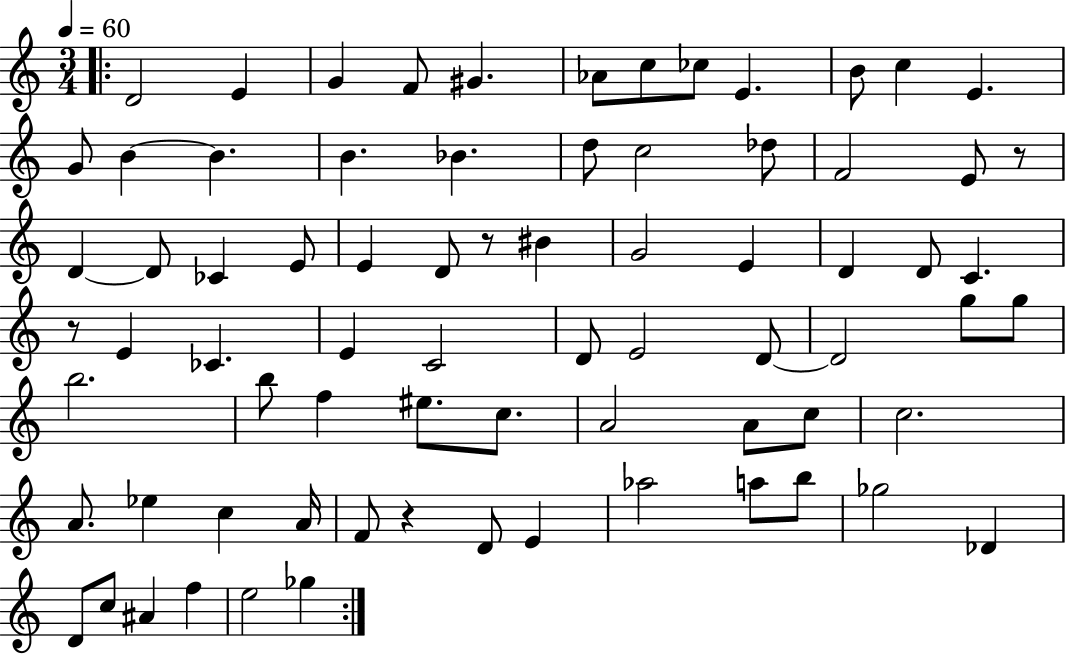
X:1
T:
M:3/4
L:1/8
Q:1/4=60
K:C
|: D4 E2 | G2 F ^G3 | _A c _c E3 | B c2 E3 |
G B2- B3 | B3 _B3 | d c4 _d | F4 E z |
D2- D _C2 E | E2 D z ^B2 | G4 E2 | D2 D C3 |
z E2 _C3 | E2 C4 | D E4 D- | D4 g g |
b6 | b f2 ^e3/2 c3/2 | A4 A c | c6 |
A3/2 _e2 c2 A/2 | F z2 D E2 | _a4 =a b | _g4 _D2 |
D c ^A2 f2 | e4 _g2 :|